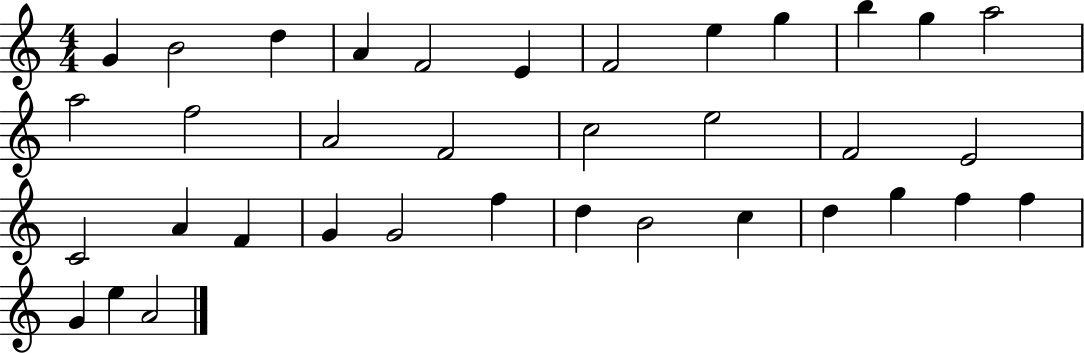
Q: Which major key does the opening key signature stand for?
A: C major